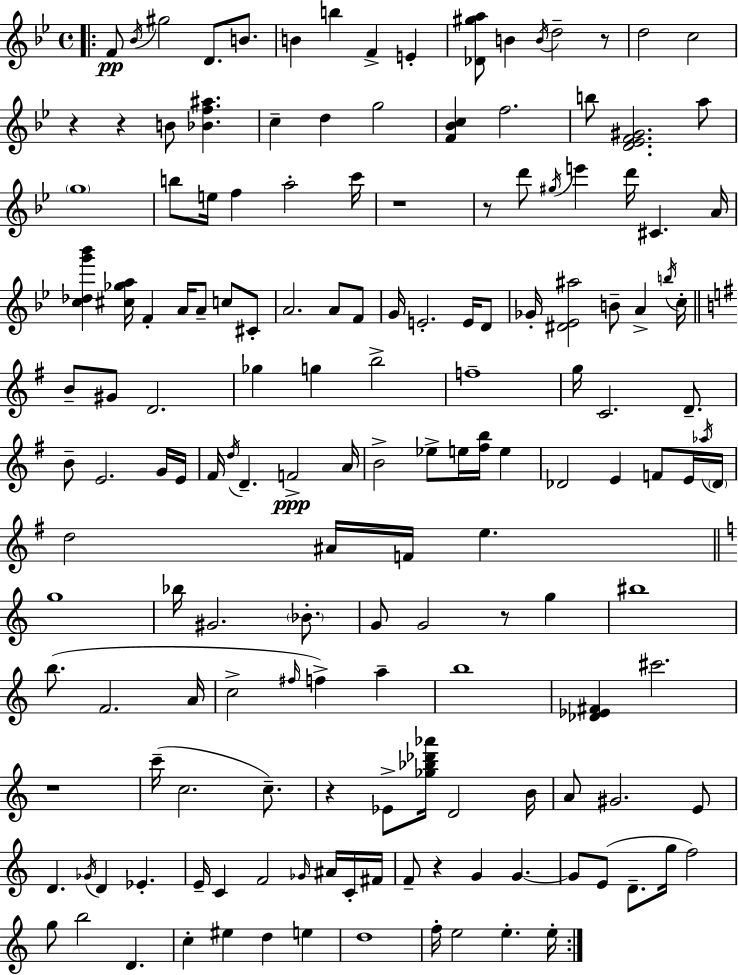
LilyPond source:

{
  \clef treble
  \time 4/4
  \defaultTimeSignature
  \key g \minor
  \repeat volta 2 { \bar ".|:" f'8\pp \acciaccatura { bes'16 } gis''2 d'8. b'8. | b'4 b''4 f'4-> e'4-. | <des' gis'' a''>8 b'4 \acciaccatura { b'16 } d''2-- r8 | d''2 c''2 | \break r4 r4 b'8 <bes' f'' ais''>4. | c''4-- d''4 g''2 | <f' bes' c''>4 f''2. | b''8 <d' ees' f' gis'>2. a''8 | \break \parenthesize g''1 | b''8 e''16 f''4 a''2-. c'''16 | r1 | r8 d'''8 \acciaccatura { gis''16 } e'''4 d'''16 cis'4. a'16 | \break <c'' des'' g''' bes'''>4 <cis'' ges'' a''>16 f'4-. a'16 a'8-- c''8 cis'8-. | a'2. a'8 f'8 | g'16 e'2.-. e'16 d'8 | ges'16-. <dis' ees' ais''>2 b'8-- a'4-> \acciaccatura { b''16 } c''16-. | \break \bar "||" \break \key e \minor b'8-- gis'8 d'2. | ges''4 g''4 b''2-> | f''1-- | g''16 c'2. d'8.-- | \break b'8-- e'2. g'16 e'16 | fis'16 \acciaccatura { d''16 } d'4.-- f'2->\ppp a'16 | b'2-> ees''8-> e''16 <fis'' b''>16 e''4 | des'2 e'4 f'8 e'16 \acciaccatura { aes''16 } \parenthesize des'16 | \break d''2 ais'16 f'16 e''4. | \bar "||" \break \key c \major g''1 | bes''16 gis'2. \parenthesize bes'8.-. | g'8 g'2 r8 g''4 | bis''1 | \break b''8.( f'2. a'16 | c''2-> \grace { fis''16 }) f''4-> a''4-- | b''1 | <des' ees' fis'>4 cis'''2. | \break r1 | c'''16--( c''2. c''8.--) | r4 ees'8-> <ges'' bes'' des''' aes'''>16 d'2 b'16 | a'8 gis'2. e'8 | \break d'4. \acciaccatura { ges'16 } d'4 ees'4.-. | e'16-- c'4 f'2 \grace { ges'16 } ais'16 c'16-. fis'16 | f'8-- r4 g'4 g'4.~ | g'8 e'8( d'8.-- g''16 f''2) | \break g''8 b''2 d'4. | c''4-. eis''4 d''4 e''4 | d''1 | f''16-. e''2 e''4.-. e''16-. | \break }
}